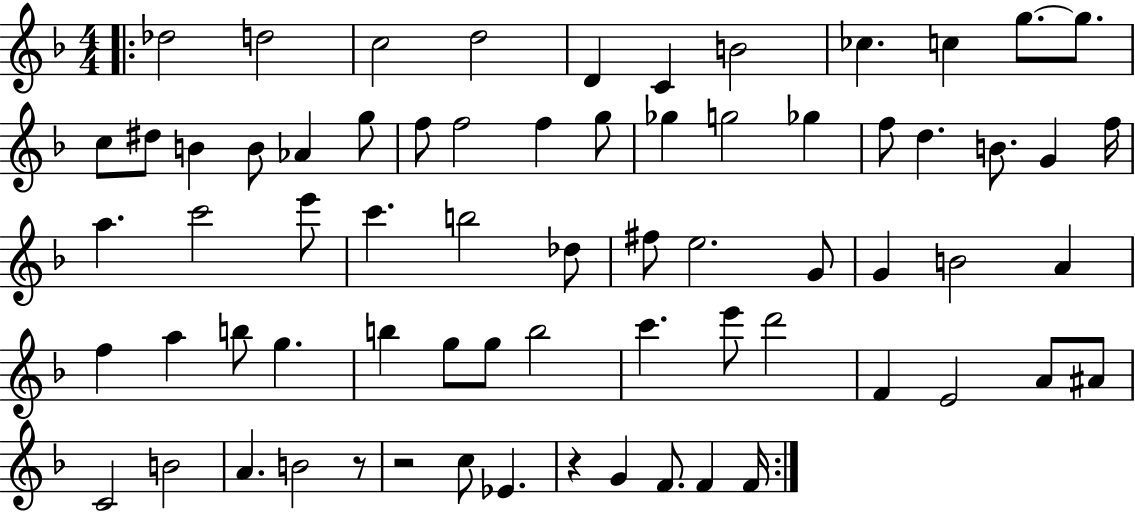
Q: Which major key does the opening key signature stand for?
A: F major